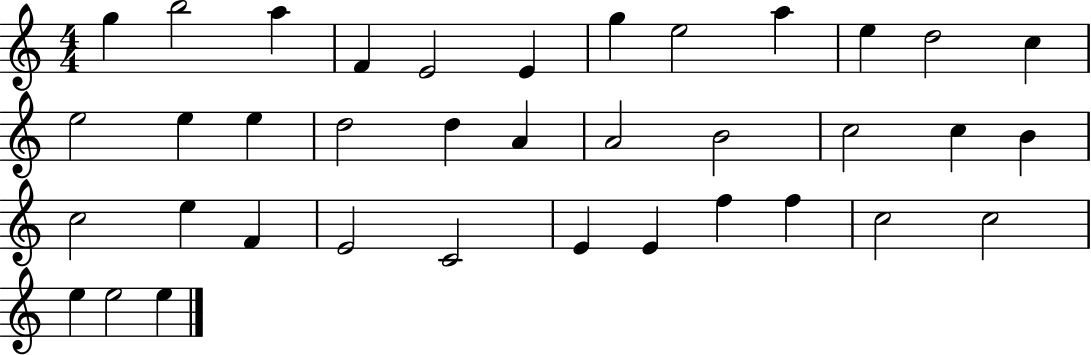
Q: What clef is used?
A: treble